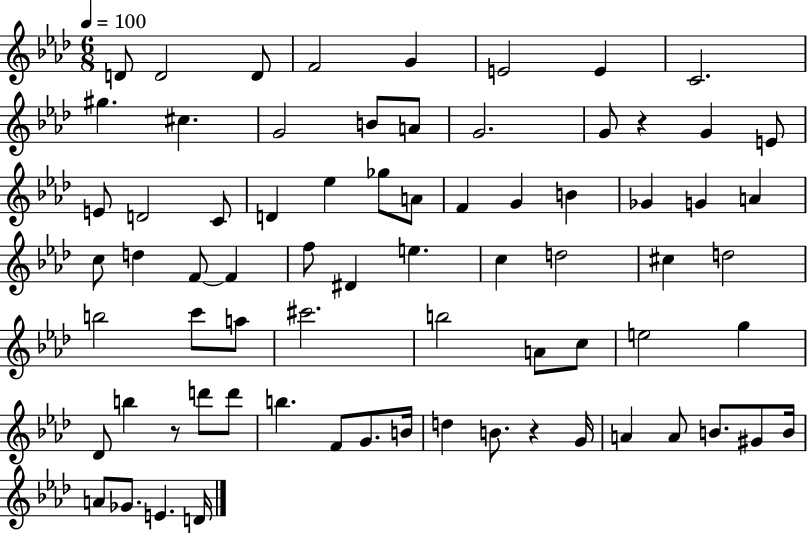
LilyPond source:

{
  \clef treble
  \numericTimeSignature
  \time 6/8
  \key aes \major
  \tempo 4 = 100
  d'8 d'2 d'8 | f'2 g'4 | e'2 e'4 | c'2. | \break gis''4. cis''4. | g'2 b'8 a'8 | g'2. | g'8 r4 g'4 e'8 | \break e'8 d'2 c'8 | d'4 ees''4 ges''8 a'8 | f'4 g'4 b'4 | ges'4 g'4 a'4 | \break c''8 d''4 f'8~ f'4 | f''8 dis'4 e''4. | c''4 d''2 | cis''4 d''2 | \break b''2 c'''8 a''8 | cis'''2. | b''2 a'8 c''8 | e''2 g''4 | \break des'8 b''4 r8 d'''8 d'''8 | b''4. f'8 g'8. b'16 | d''4 b'8. r4 g'16 | a'4 a'8 b'8. gis'8 b'16 | \break a'8 ges'8. e'4. d'16 | \bar "|."
}